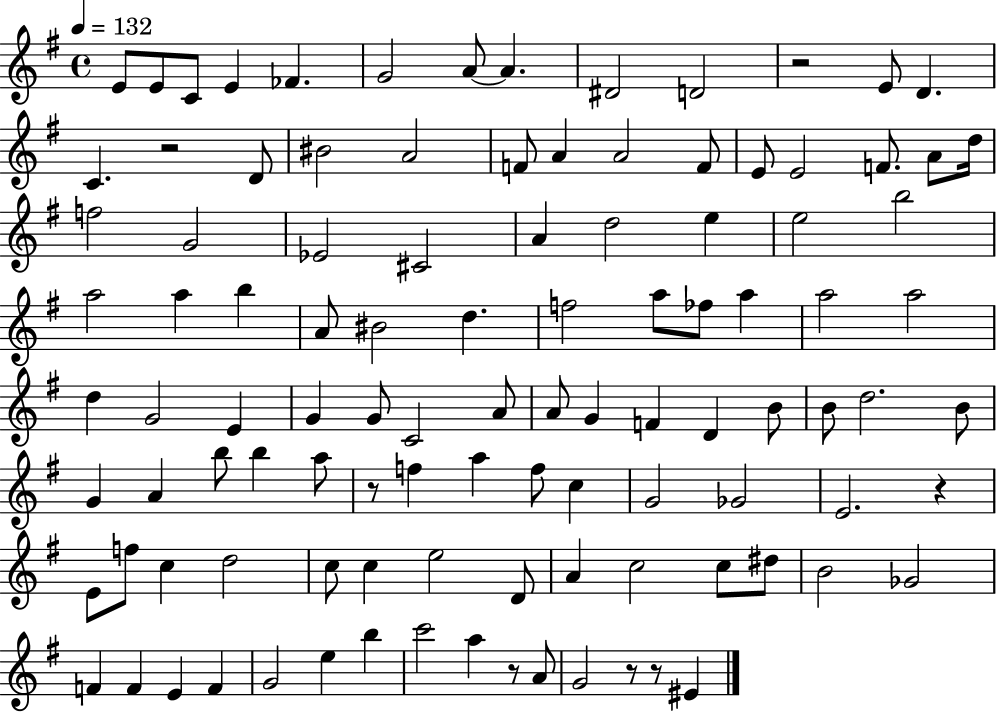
E4/e E4/e C4/e E4/q Fb4/q. G4/h A4/e A4/q. D#4/h D4/h R/h E4/e D4/q. C4/q. R/h D4/e B#4/h A4/h F4/e A4/q A4/h F4/e E4/e E4/h F4/e. A4/e D5/s F5/h G4/h Eb4/h C#4/h A4/q D5/h E5/q E5/h B5/h A5/h A5/q B5/q A4/e B#4/h D5/q. F5/h A5/e Fb5/e A5/q A5/h A5/h D5/q G4/h E4/q G4/q G4/e C4/h A4/e A4/e G4/q F4/q D4/q B4/e B4/e D5/h. B4/e G4/q A4/q B5/e B5/q A5/e R/e F5/q A5/q F5/e C5/q G4/h Gb4/h E4/h. R/q E4/e F5/e C5/q D5/h C5/e C5/q E5/h D4/e A4/q C5/h C5/e D#5/e B4/h Gb4/h F4/q F4/q E4/q F4/q G4/h E5/q B5/q C6/h A5/q R/e A4/e G4/h R/e R/e E#4/q